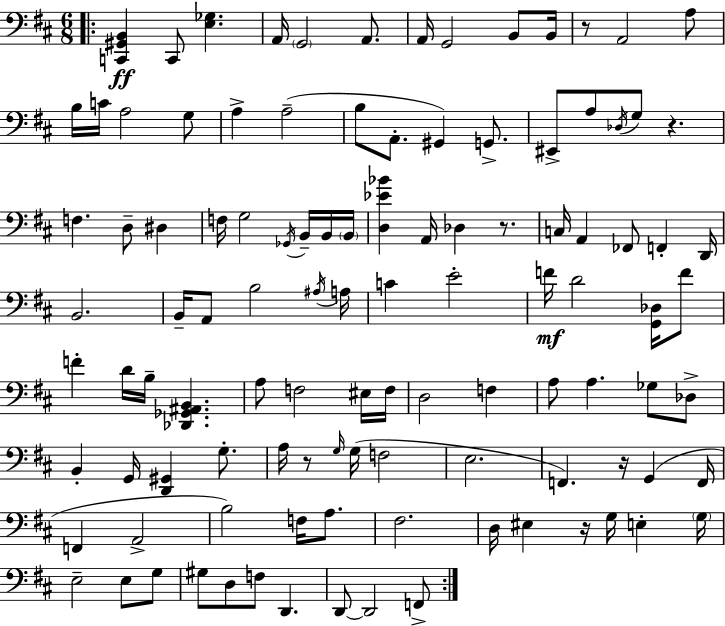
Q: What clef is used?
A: bass